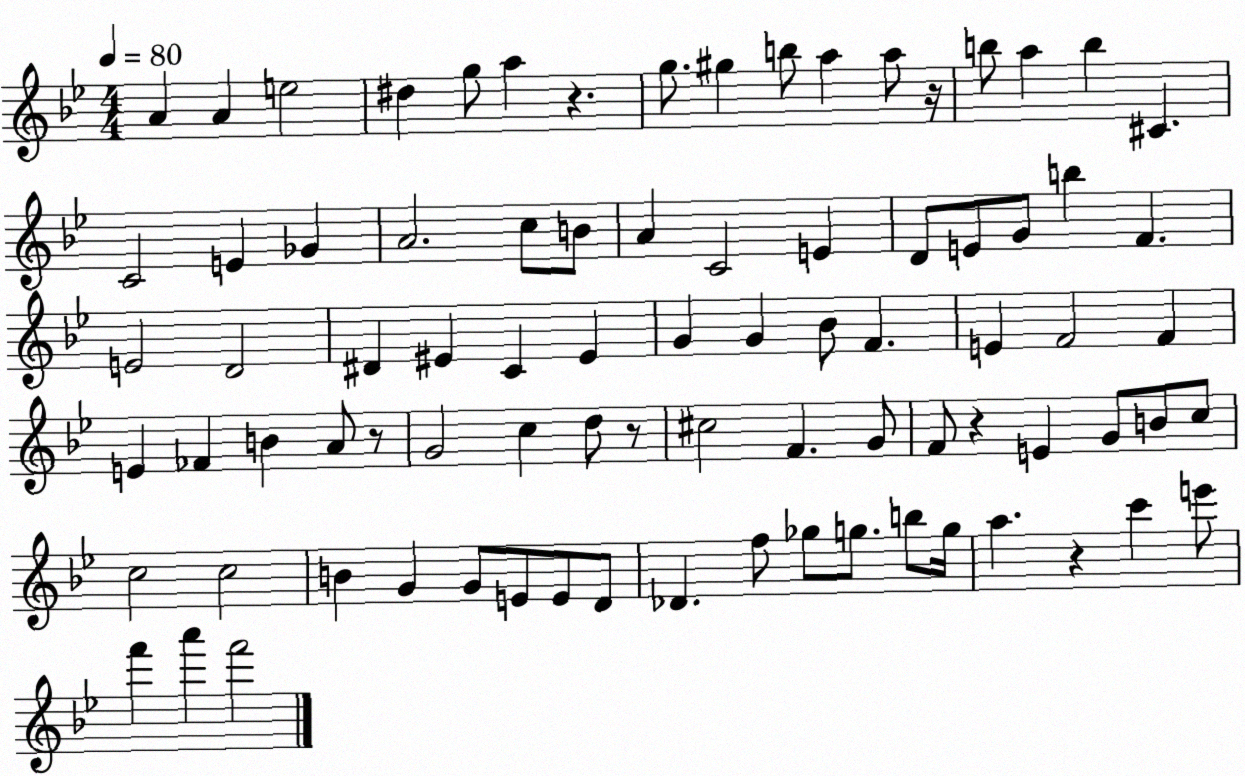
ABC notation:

X:1
T:
M:4/4
L:1/8
Q:1/4=80
K:Bb
A2 A2 =e4 | ^d2 g a2 z3 | g3/2 ^g2 =b a2 a z/2 | =b a2 =b2 ^C3 |
C4 =E2 _G2 | A6 c =B | A2 C4 =E2 | D =E G =b2 F3 |
=E4 D4 | ^D2 ^E2 C2 ^E2 | G2 G2 B F3 | =E2 F4 F2 |
=E2 _F2 =B2 A z | G4 c2 d z | ^c4 F3 G | F z2 =E2 G =B c |
c4 c4 | =B2 G2 G =E =E D | _D3 f _g =g3/2 =b =g/2 | a3 z2 c'2 =e' |
f'2 a'2 f'4 |]